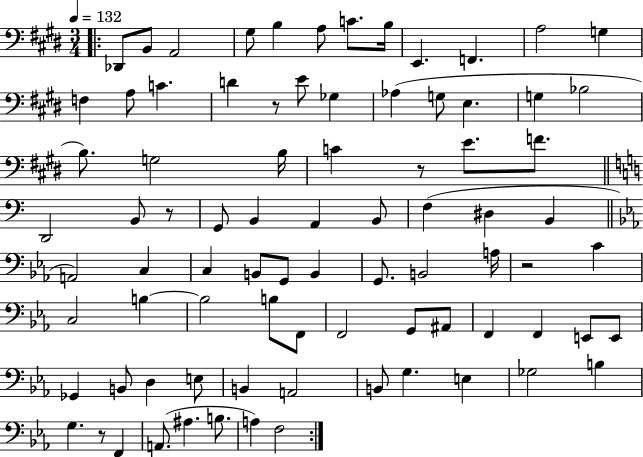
{
  \clef bass
  \numericTimeSignature
  \time 3/4
  \key e \major
  \tempo 4 = 132
  \repeat volta 2 { \bar ".|:" des,8 b,8 a,2 | gis8 b4 a8 c'8. b16 | e,4. f,4. | a2 g4 | \break f4 a8 c'4. | d'4 r8 e'8 ges4 | aes4( g8 e4. | g4 bes2 | \break b8.) g2 b16 | c'4 r8 e'8. f'8. | \bar "||" \break \key c \major d,2 b,8 r8 | g,8 b,4 a,4 b,8 | f4( dis4 b,4 | \bar "||" \break \key ees \major a,2) c4 | c4 b,8 g,8 b,4 | g,8. b,2 a16 | r2 c'4 | \break c2 b4~ | b2 b8 f,8 | f,2 g,8 ais,8 | f,4 f,4 e,8 e,8 | \break ges,4 b,8 d4 e8 | b,4 a,2 | b,8 g4. e4 | ges2 b4 | \break g4. r8 f,4 | a,8.( ais4. b8. | a4) f2 | }
}